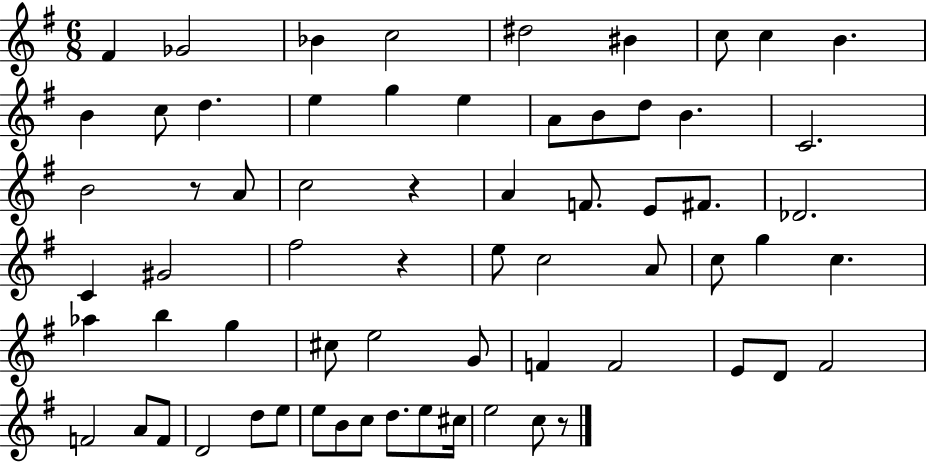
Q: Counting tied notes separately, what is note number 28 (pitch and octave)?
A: Db4